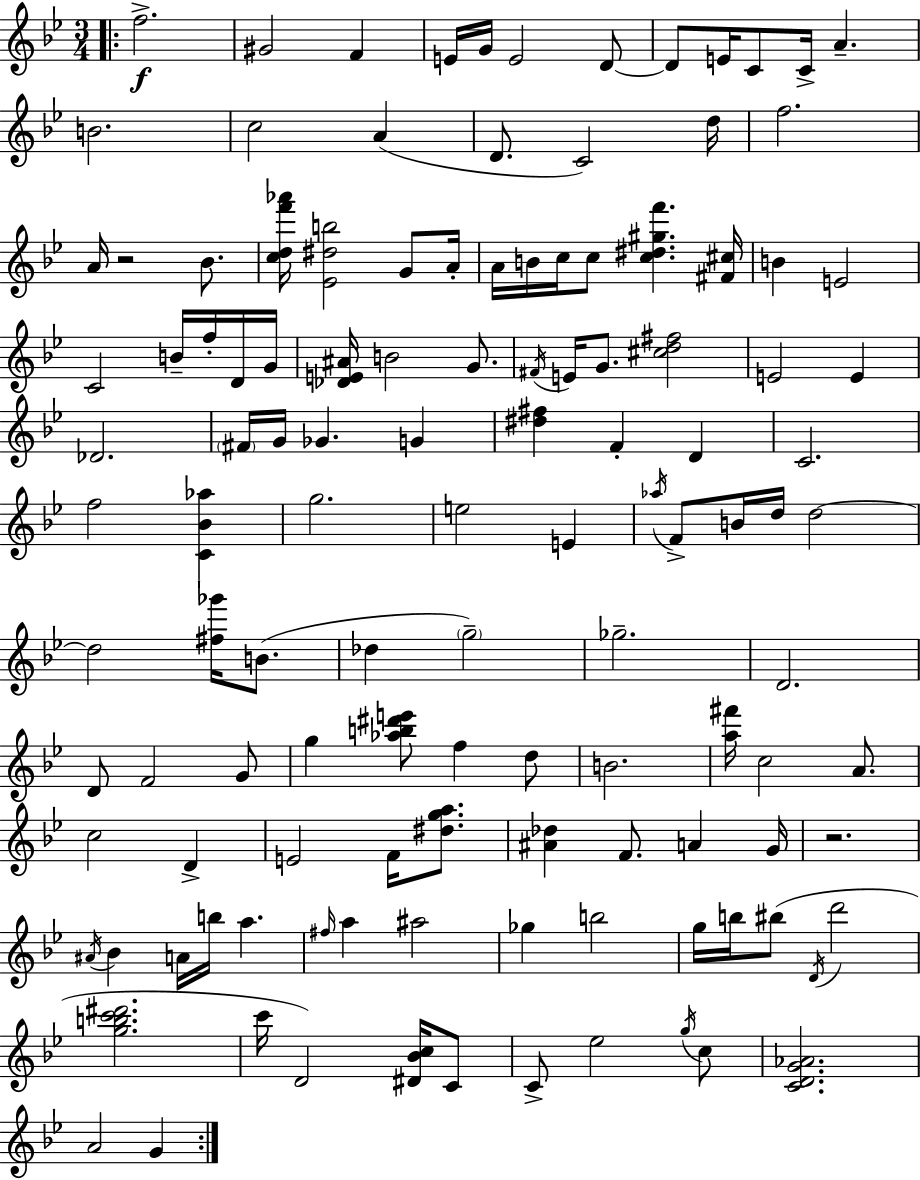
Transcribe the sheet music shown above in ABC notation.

X:1
T:
M:3/4
L:1/8
K:Gm
|: !f!!accent!f6 | ^G4 F2 | =E/2 G/2 =E4 D- | D =E/2 C !accent!C/2 !tenuto!A3 |
=B6 | c4 (A2 | D3/2 C4) d/2 | f6 |
A/2 z4 B3/2 | [cdf'_a']/2 [E^d=b]4 G .=A/2 | A/2 =B/2 c/2 c [c^d^gf']3 [^F^c]/2 | =B2 =E4 |
C4 !tenuto!=B/2 .f/2 D/2 G/2 | [_D=E^A]/2 =B4 G3/2 | {/^F/2} =E/2 G3/2 [^cd^f]4 | =E4 =E2 |
_D6 | ^F/2 G/2 _G3 =G2 | [^d^f]2 .=F2 =D2 | C6 |
f4 [CB_a]2 | g6 | =e4 =E2 | {/_a/2} !accent!F =B/2 d/2 d4- |
d4 [^f_g']/2 (=B3/2 | _d2 !tenuto!g4) | !tenuto!_g6 | D6 |
D F4 G | g2 [_a=b^d'=e'] f2 =d | =B6 | [a^f']/2 c4 A3/2 |
c4 !accent!D2 | =E4 F/2 [^dga]3/2 | [^A_d]2 F3/2 =A2 G/2 | z6 |
{/^A/2} B2 =A/2 =b/2 =a3 | {^f/2} a2 ^a4 | _g2 =b4 | g/2 =b/2 (^b {/D/2} d'4 |
[g=bc'^d']6 | c'/2 D4) [^DBc]/2 C | !accent!C e4 {/g/2} c | [CDG_A]6 |
A4 G2 :|